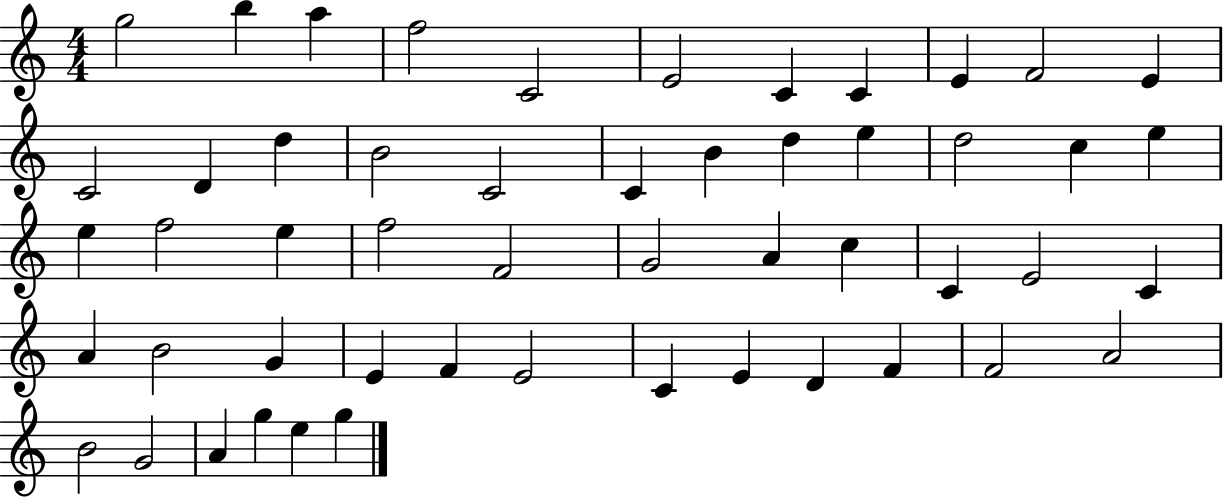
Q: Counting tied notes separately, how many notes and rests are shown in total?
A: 52